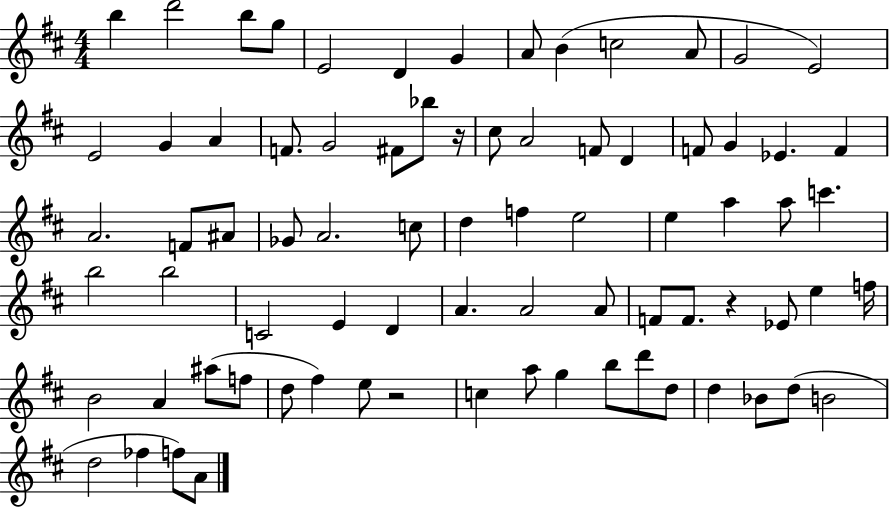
B5/q D6/h B5/e G5/e E4/h D4/q G4/q A4/e B4/q C5/h A4/e G4/h E4/h E4/h G4/q A4/q F4/e. G4/h F#4/e Bb5/e R/s C#5/e A4/h F4/e D4/q F4/e G4/q Eb4/q. F4/q A4/h. F4/e A#4/e Gb4/e A4/h. C5/e D5/q F5/q E5/h E5/q A5/q A5/e C6/q. B5/h B5/h C4/h E4/q D4/q A4/q. A4/h A4/e F4/e F4/e. R/q Eb4/e E5/q F5/s B4/h A4/q A#5/e F5/e D5/e F#5/q E5/e R/h C5/q A5/e G5/q B5/e D6/e D5/e D5/q Bb4/e D5/e B4/h D5/h Fb5/q F5/e A4/e